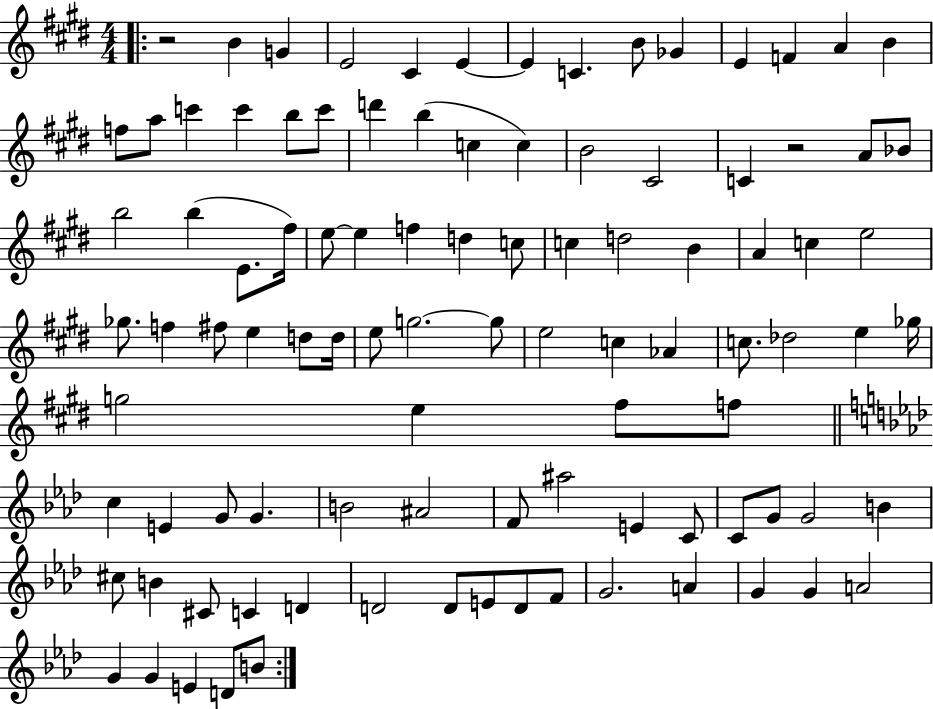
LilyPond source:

{
  \clef treble
  \numericTimeSignature
  \time 4/4
  \key e \major
  \repeat volta 2 { \bar ".|:" r2 b'4 g'4 | e'2 cis'4 e'4~ | e'4 c'4. b'8 ges'4 | e'4 f'4 a'4 b'4 | \break f''8 a''8 c'''4 c'''4 b''8 c'''8 | d'''4 b''4( c''4 c''4) | b'2 cis'2 | c'4 r2 a'8 bes'8 | \break b''2 b''4( e'8. fis''16) | e''8~ e''4 f''4 d''4 c''8 | c''4 d''2 b'4 | a'4 c''4 e''2 | \break ges''8. f''4 fis''8 e''4 d''8 d''16 | e''8 g''2.~ g''8 | e''2 c''4 aes'4 | c''8. des''2 e''4 ges''16 | \break g''2 e''4 fis''8 f''8 | \bar "||" \break \key f \minor c''4 e'4 g'8 g'4. | b'2 ais'2 | f'8 ais''2 e'4 c'8 | c'8 g'8 g'2 b'4 | \break cis''8 b'4 cis'8 c'4 d'4 | d'2 d'8 e'8 d'8 f'8 | g'2. a'4 | g'4 g'4 a'2 | \break g'4 g'4 e'4 d'8 b'8 | }
}